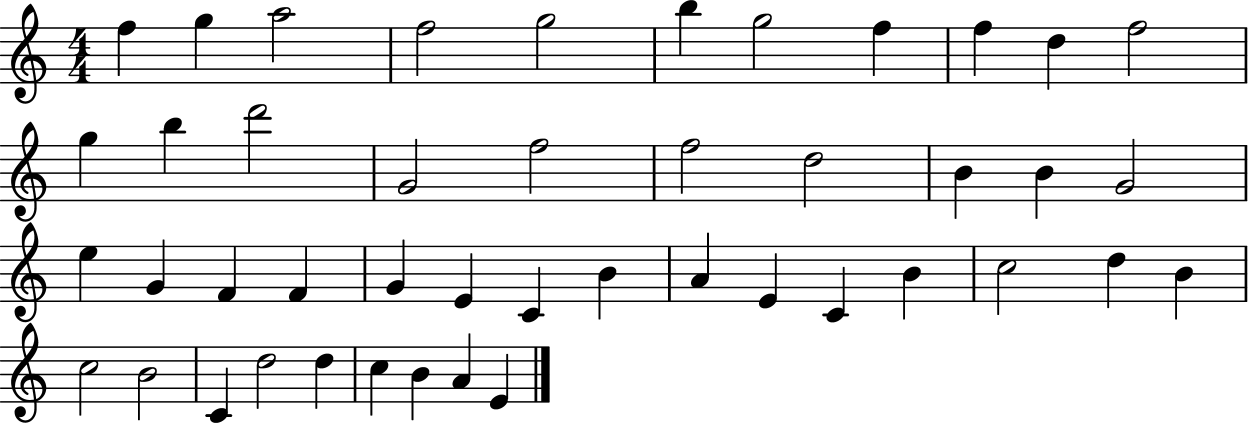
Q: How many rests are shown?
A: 0